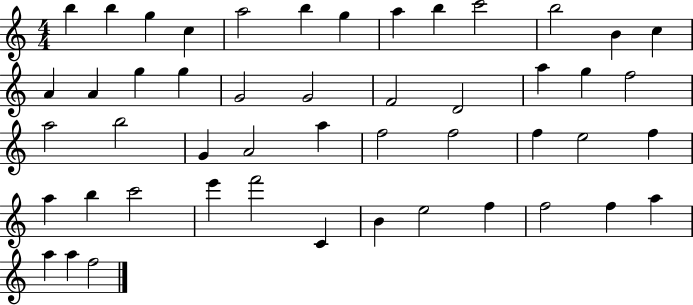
X:1
T:
M:4/4
L:1/8
K:C
b2 b2 g2 c2 | a4 b2 g2 | a2 b2 c'4 | b4 B2 c2 |
A2 A2 g2 g2 | G4 G4 | F4 D4 | a2 g2 f4 |
a4 b4 | G2 A4 a2 | f4 f4 | f2 e4 f2 |
a2 b2 c'4 | e'2 f'4 C2 | B2 e4 f2 | f4 f2 a2 |
a2 a2 f4 |]